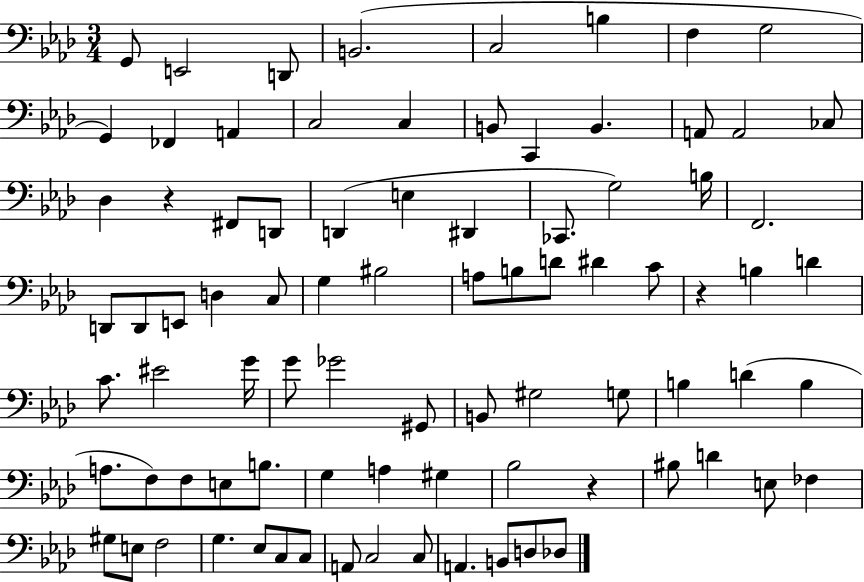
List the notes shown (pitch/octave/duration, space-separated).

G2/e E2/h D2/e B2/h. C3/h B3/q F3/q G3/h G2/q Fb2/q A2/q C3/h C3/q B2/e C2/q B2/q. A2/e A2/h Cb3/e Db3/q R/q F#2/e D2/e D2/q E3/q D#2/q Cb2/e. G3/h B3/s F2/h. D2/e D2/e E2/e D3/q C3/e G3/q B#3/h A3/e B3/e D4/e D#4/q C4/e R/q B3/q D4/q C4/e. E#4/h G4/s G4/e Gb4/h G#2/e B2/e G#3/h G3/e B3/q D4/q B3/q A3/e. F3/e F3/e E3/e B3/e. G3/q A3/q G#3/q Bb3/h R/q B#3/e D4/q E3/e Fb3/q G#3/e E3/e F3/h G3/q. Eb3/e C3/e C3/e A2/e C3/h C3/e A2/q. B2/e D3/e Db3/e